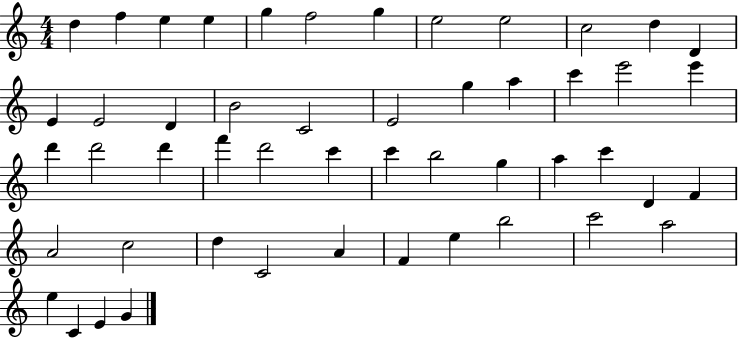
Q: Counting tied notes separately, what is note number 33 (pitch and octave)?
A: A5